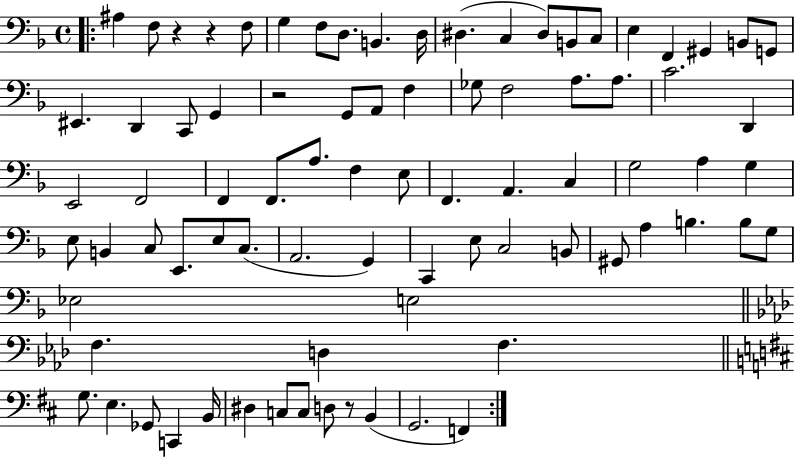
A#3/q F3/e R/q R/q F3/e G3/q F3/e D3/e. B2/q. D3/s D#3/q. C3/q D#3/e B2/e C3/e E3/q F2/q G#2/q B2/e G2/e E#2/q. D2/q C2/e G2/q R/h G2/e A2/e F3/q Gb3/e F3/h A3/e. A3/e. C4/h. D2/q E2/h F2/h F2/q F2/e. A3/e. F3/q E3/e F2/q. A2/q. C3/q G3/h A3/q G3/q E3/e B2/q C3/e E2/e. E3/e C3/e. A2/h. G2/q C2/q E3/e C3/h B2/e G#2/e A3/q B3/q. B3/e G3/e Eb3/h E3/h F3/q. D3/q F3/q. G3/e. E3/q. Gb2/e C2/q B2/s D#3/q C3/e C3/e D3/e R/e B2/q G2/h. F2/q